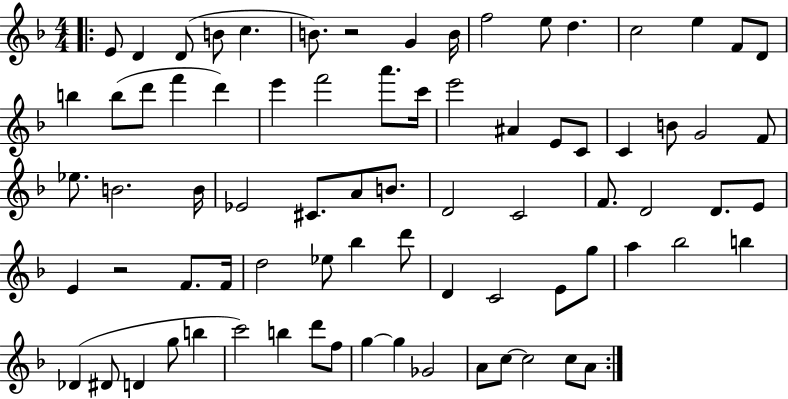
{
  \clef treble
  \numericTimeSignature
  \time 4/4
  \key f \major
  \repeat volta 2 { \bar ".|:" e'8 d'4 d'8( b'8 c''4. | b'8.) r2 g'4 b'16 | f''2 e''8 d''4. | c''2 e''4 f'8 d'8 | \break b''4 b''8( d'''8 f'''4 d'''4) | e'''4 f'''2 a'''8. c'''16 | e'''2 ais'4 e'8 c'8 | c'4 b'8 g'2 f'8 | \break ees''8. b'2. b'16 | ees'2 cis'8. a'8 b'8. | d'2 c'2 | f'8. d'2 d'8. e'8 | \break e'4 r2 f'8. f'16 | d''2 ees''8 bes''4 d'''8 | d'4 c'2 e'8 g''8 | a''4 bes''2 b''4 | \break des'4( dis'8 d'4 g''8 b''4 | c'''2) b''4 d'''8 f''8 | g''4~ g''4 ges'2 | a'8 c''8~ c''2 c''8 a'8 | \break }
}